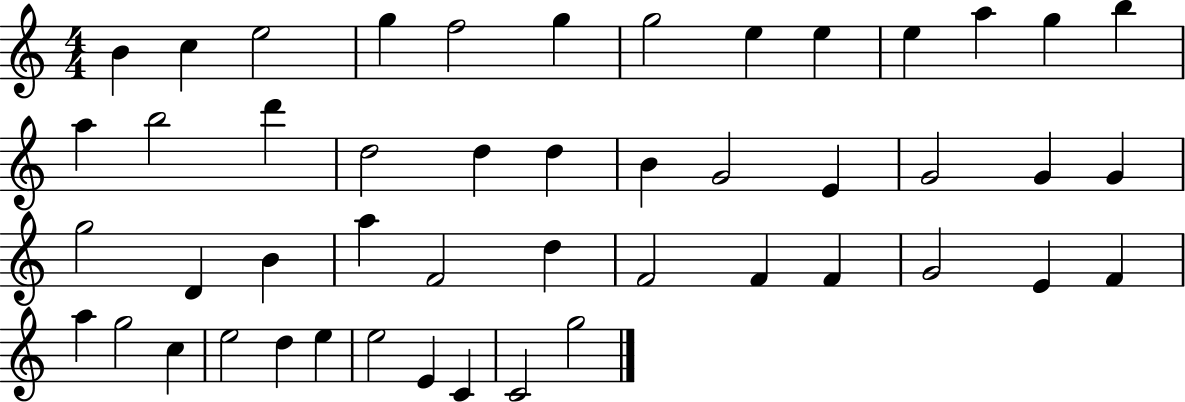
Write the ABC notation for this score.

X:1
T:
M:4/4
L:1/8
K:C
B2 c2 e4 | g2 f4 g2 | g4 e2 e2 | e2 a2 g2 b2 |
a2 b4 d'2 | d4 d2 d2 | B2 G4 E2 | G4 G2 G2 |
g4 D2 B2 | a2 F4 d2 | F4 F2 F2 | G4 E2 F2 |
a2 g4 c2 | e4 d2 e2 | e4 E2 C2 | C4 g4 |]